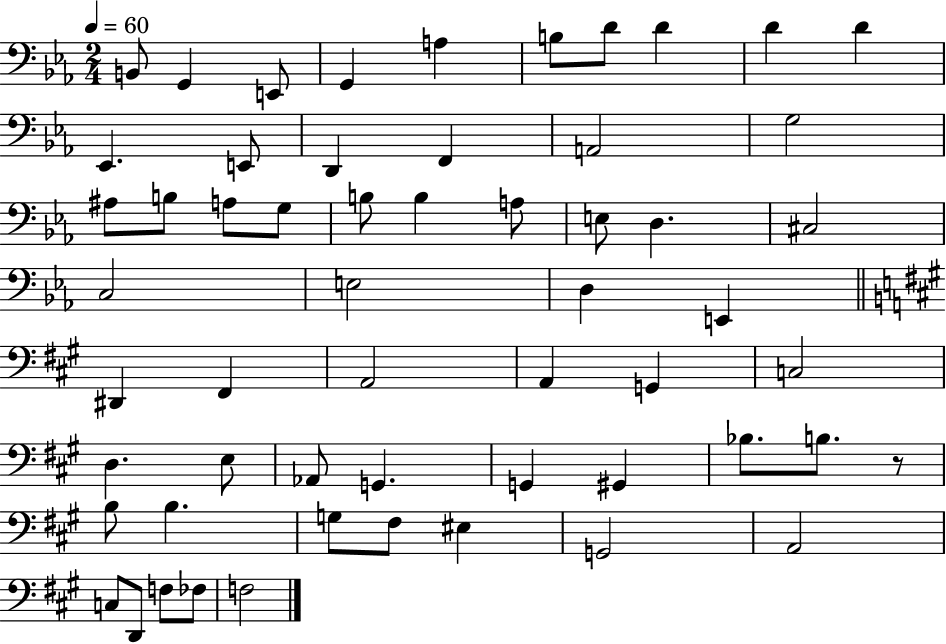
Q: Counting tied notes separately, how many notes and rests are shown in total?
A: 57